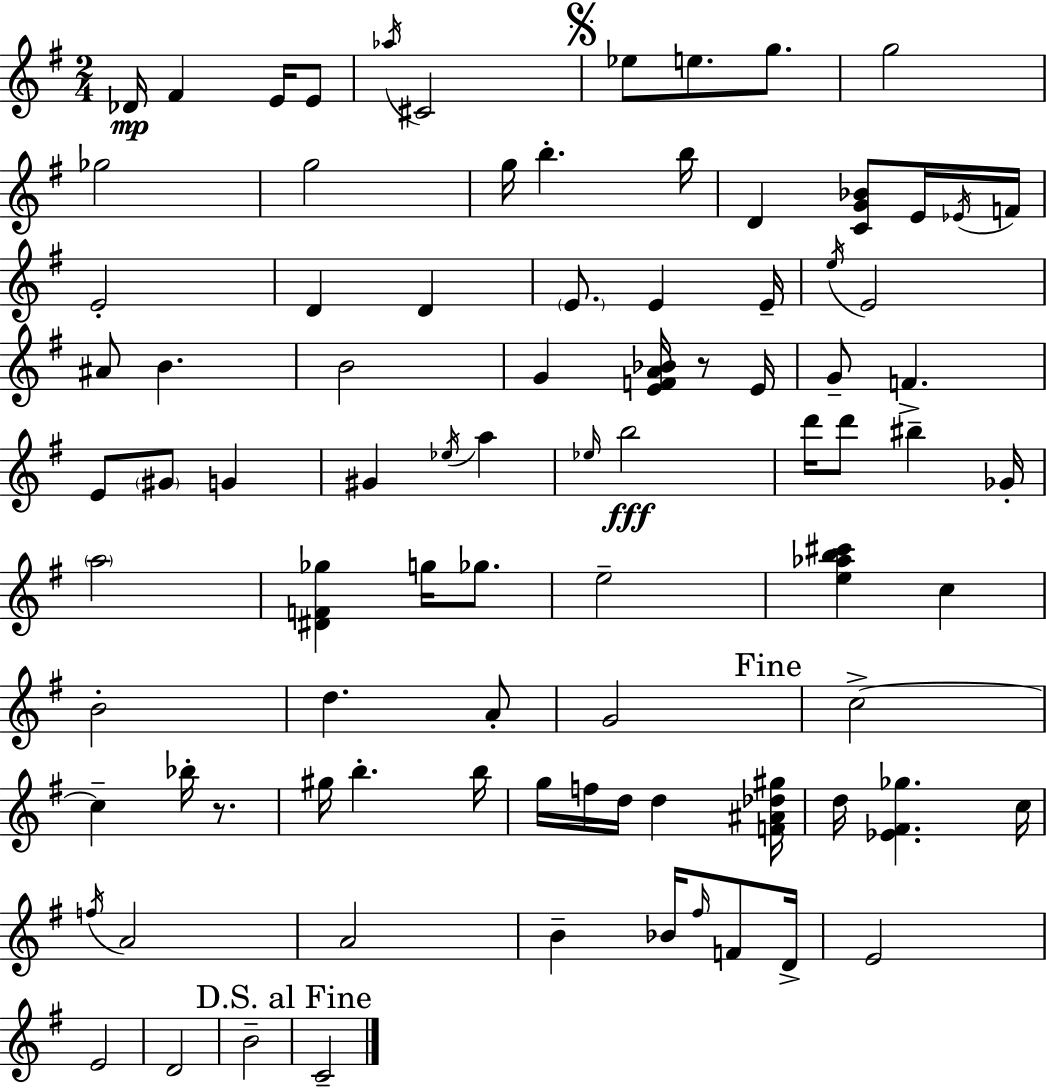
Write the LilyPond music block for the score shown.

{
  \clef treble
  \numericTimeSignature
  \time 2/4
  \key e \minor
  des'16\mp fis'4 e'16 e'8 | \acciaccatura { aes''16 } cis'2 | \mark \markup { \musicglyph "scripts.segno" } ees''8 e''8. g''8. | g''2 | \break ges''2 | g''2 | g''16 b''4.-. b''16 | d'4 <c' g' bes'>8 e'16 \acciaccatura { ees'16 } f'16 | \break e'2-. | d'4 d'4 | \parenthesize e'8. e'4 e'16-- | \acciaccatura { e''16 } e'2 | \break ais'8 b'4. | b'2 | g'4 <e' f' a' bes'>16 r8 e'16 | g'8-- f'4.-> | \break e'8 \parenthesize gis'8 g'4 | gis'4 \acciaccatura { ees''16 } a''4 | \grace { ees''16 } b''2\fff | d'''16 d'''8 bis''4-- ges'16-. | \break \parenthesize a''2 | <dis' f' ges''>4 g''16 ges''8. | e''2-- | <e'' aes'' b'' cis'''>4 c''4 | \break b'2-. | d''4. a'8-. | g'2 | \once \override Score.RehearsalMark.break-visibility = #begin-of-line-invisible \once \override Score.RehearsalMark.self-alignment-X = #RIGHT \mark "Fine" c''2->~ | \break c''4-- bes''16-. r8. | gis''16 b''4.-. b''16 | g''16 f''16 d''16 d''4 <f' ais' des'' gis''>16 | d''16 <ees' fis' ges''>4. c''16 | \break \acciaccatura { f''16 } a'2 | a'2 | b'4-- bes'16 \grace { fis''16 } f'8 d'16-> | e'2 | \break e'2 | d'2 | b'2-- | c'2-- | \break \once \override Score.RehearsalMark.break-visibility = #begin-of-line-invisible \once \override Score.RehearsalMark.self-alignment-X = #RIGHT \mark "D.S. al Fine" \bar "|."
}